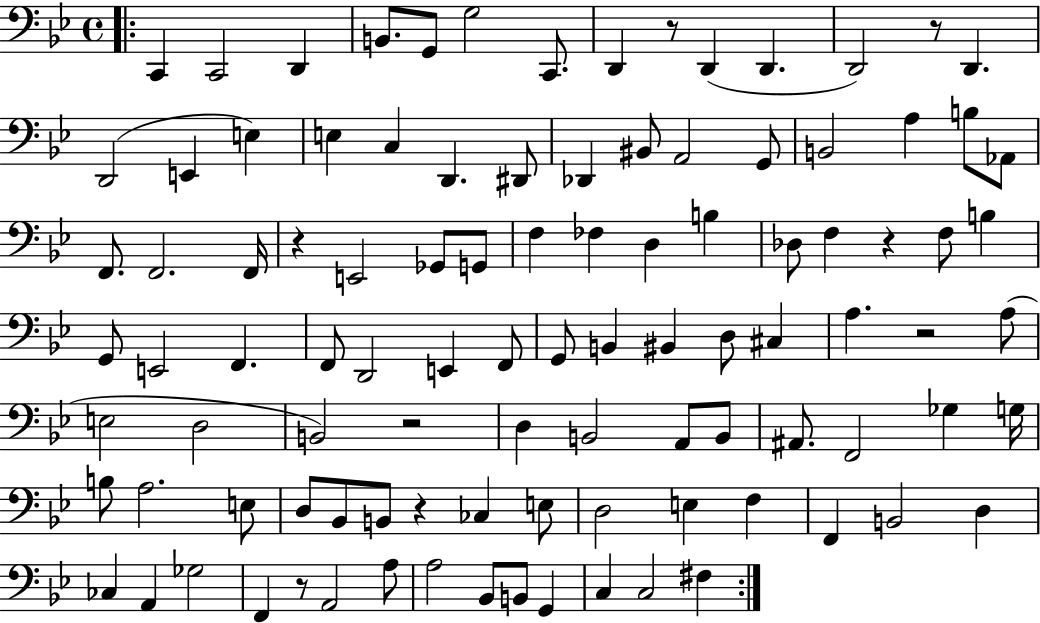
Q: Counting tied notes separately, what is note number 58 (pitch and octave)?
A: B2